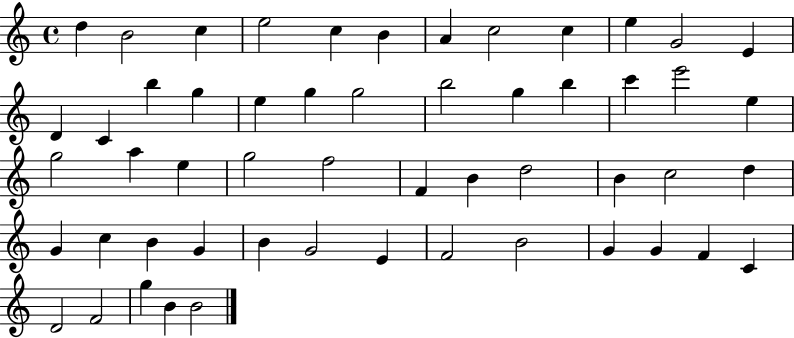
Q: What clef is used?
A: treble